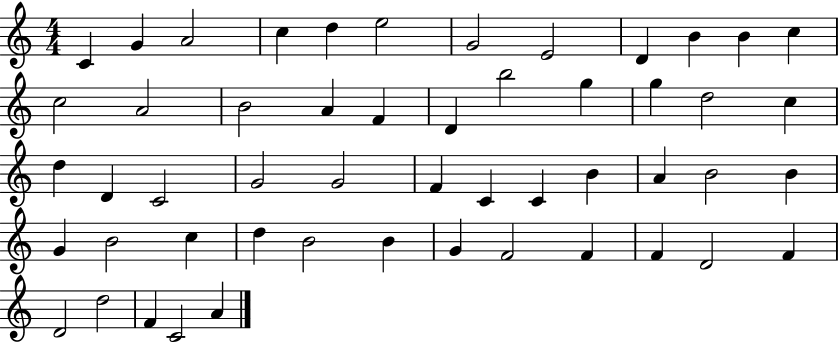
C4/q G4/q A4/h C5/q D5/q E5/h G4/h E4/h D4/q B4/q B4/q C5/q C5/h A4/h B4/h A4/q F4/q D4/q B5/h G5/q G5/q D5/h C5/q D5/q D4/q C4/h G4/h G4/h F4/q C4/q C4/q B4/q A4/q B4/h B4/q G4/q B4/h C5/q D5/q B4/h B4/q G4/q F4/h F4/q F4/q D4/h F4/q D4/h D5/h F4/q C4/h A4/q